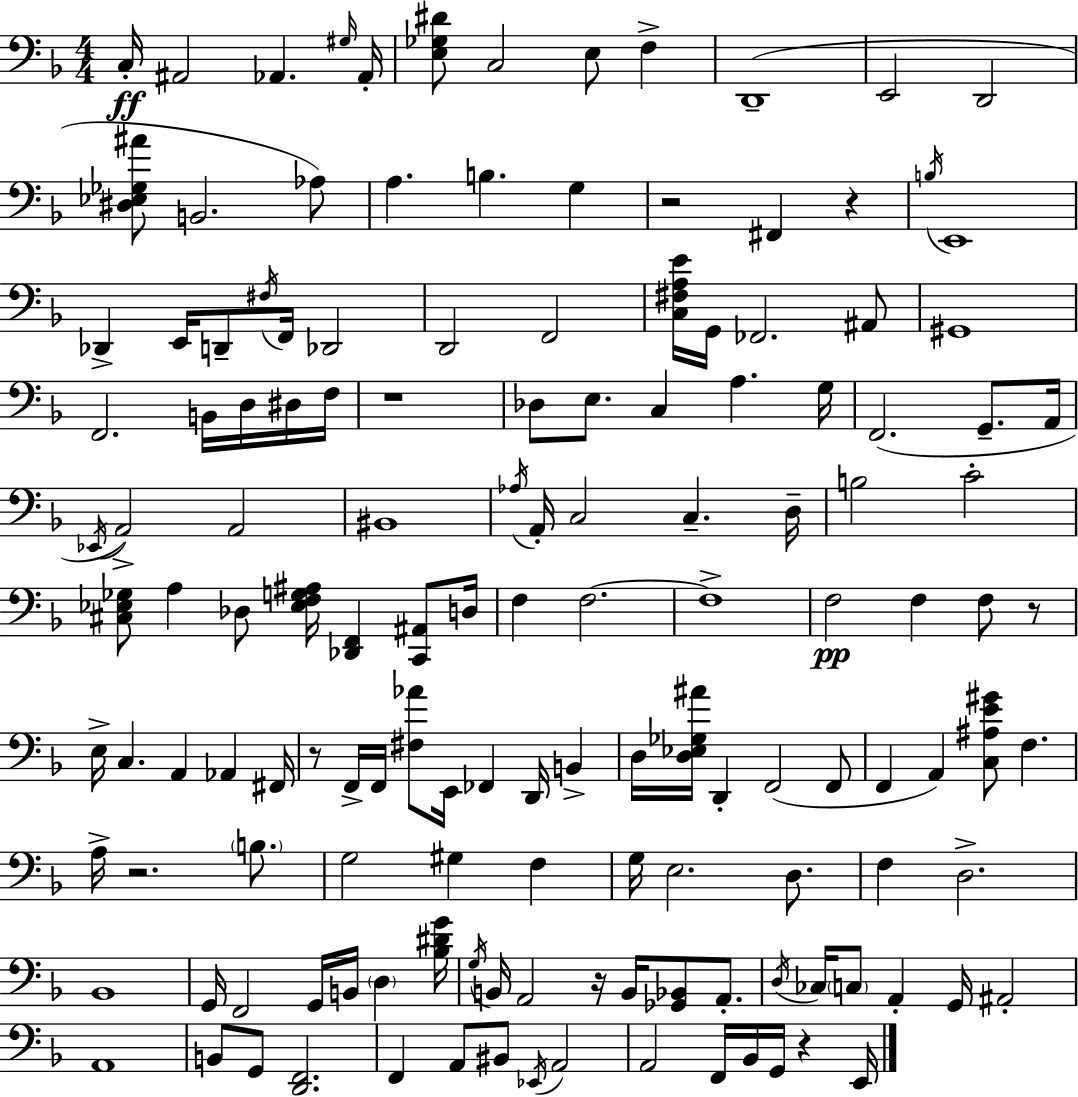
X:1
T:
M:4/4
L:1/8
K:F clef=bass
!ff!.C,/2 ^A,,4 _A,,3 {^G,/2} ._A,,/2 | [E,_G,^D] C,4 E, !accent!F,2 | (!tenuto!D,,8 | E,,4 D,,4 |
[^D,_E,_G,^A] =B,,6 _A,) | A,3 =B,3 G,2 | z4 ^F,,2 z2 | {/=B,/2} E,,8 |
!accent!_D,,2 E,,/2 !tenuto!=D,, {/^F,/2} =F,,/2 _D,,4 | D,,4 F,,4 | [C,^F,A,E]/2 G,,/2 _F,,6 ^A,, | ^G,,8 |
F,,6 =B,,/2 D,/2 ^D,/2 F,/2 | z8 | _D, E,3/2 C,2 A,3 G,/2 | (F,,6 !tenuto!G,,3/2 A,,/2 |
{/_E,,/2} !accent!A,,4) A,,4 | ^B,,8 | {/_A,/2} .=A,,/2 C,4 !tenuto!C,3 !tenuto!D,/2 | =B,4 .C4 |
[^C,_E,_G,] A,2 _D, [_E,F,=G,^A,]/2 [_D,,F,,]2 [=C,,^A,,] =D,/2 | F,2 F,6- | !accent!F,8 | !pp!F,4 F,2 F, z |
!accent!E,/2 C,3 A,,2 _A,,2 ^F,,/2 | z !accent!F,,/2 F,,/2 [^F,_A] E,,/2 _F,,2 D,,/2 !accent!=B,,2 | D,/2 [D,_E,_G,^A]/2 .D,,2 (F,,4 F,, | F,,2 A,,2) [C,^A,E^G] F,3 |
!accent!A,/2 z6 =B,3/2 | G,4 ^G,2 F,2 | G,/2 E,6 D,3/2 | F,2 !accent!D,6 |
B,,8 | G,,/2 F,,4 G,,/2 =B,,/2 D,2 [_B,^DG]/2 | {/G,/2} =B,,/2 A,,4 z/2 =B,,/2 [_G,,_B,,] .A,,3/2 | {/D,/2} _C,/2 =C, .A,,2 G,,/2 .^A,,4 |
A,,8 | =B,, G,, [D,,F,,]6 | F,,2 A,, ^B,, {/_E,,/2} A,,4 | A,,4 F,,/2 B,,/2 G,,/2 z2 E,,/2 |]